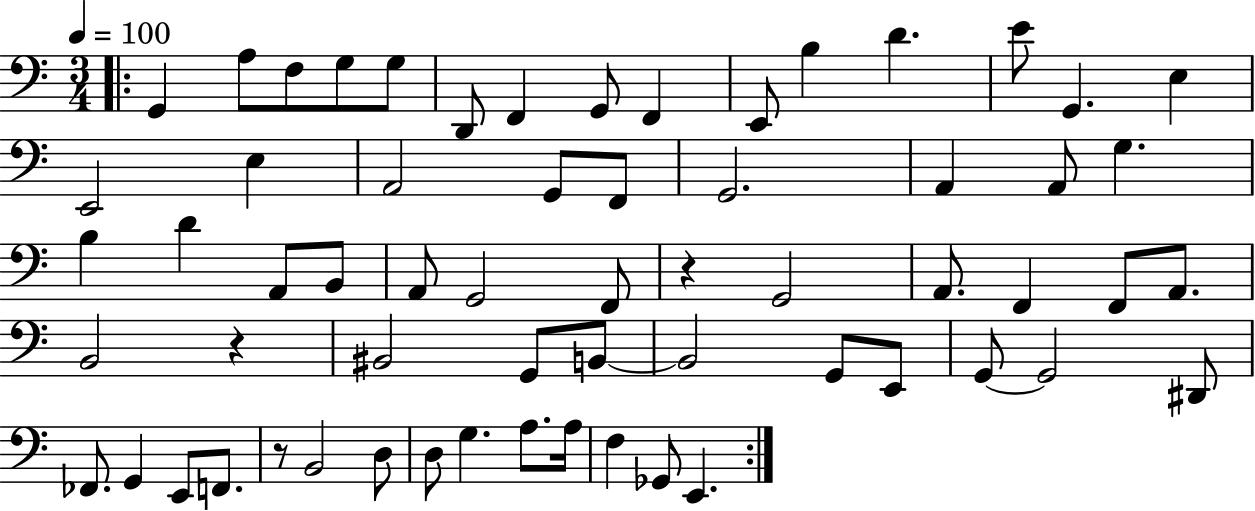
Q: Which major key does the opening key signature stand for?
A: C major